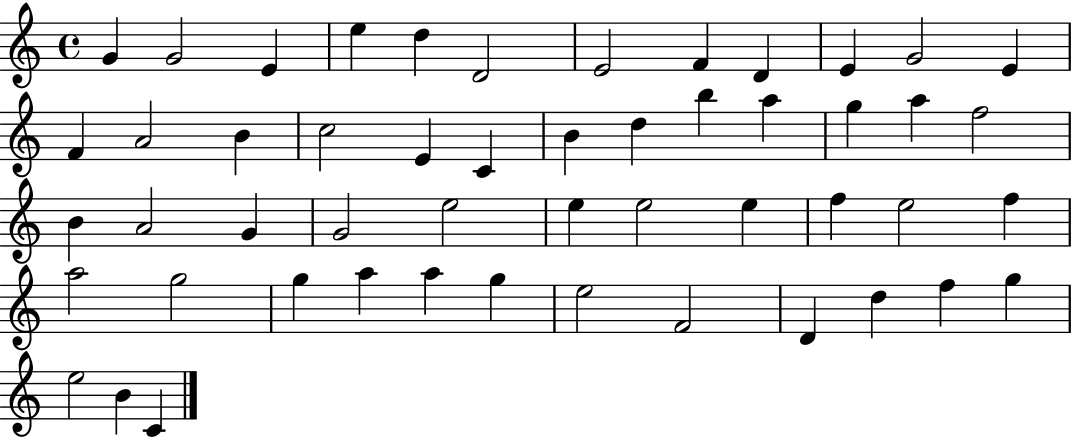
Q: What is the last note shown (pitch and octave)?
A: C4